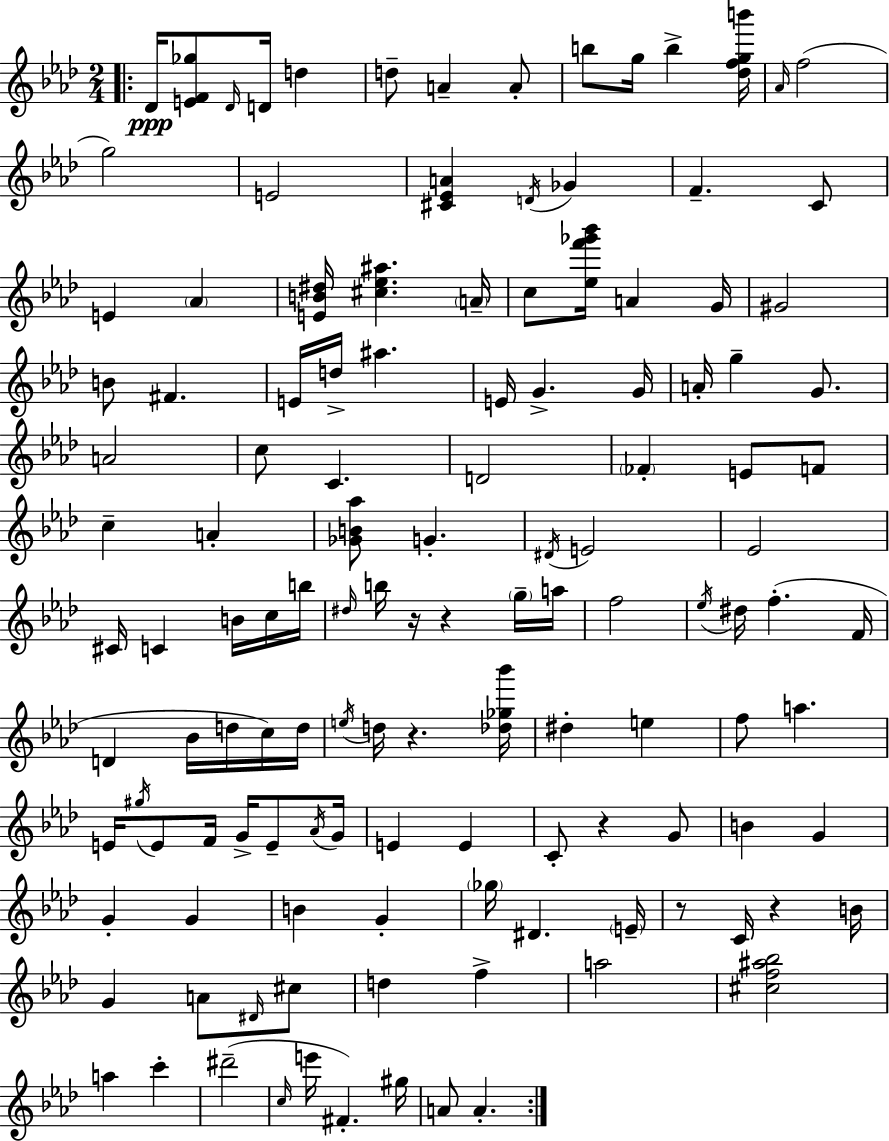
Db4/s [E4,F4,Gb5]/e {Db4/s} D4/s D5/q D5/e A4/q A4/e B5/e G5/s B5/q [Db5,F5,G5,B6]/s {Ab4/s} F5/h G5/h E4/h [C#4,Eb4,A4]/q {D4/s} Gb4/q F4/q. C4/e E4/q Ab4/q [E4,B4,D#5]/s [C#5,Eb5,A#5]/q. A4/s C5/e [Eb5,F6,Gb6,Bb6]/s A4/q G4/s G#4/h B4/e F#4/q. E4/s D5/s A#5/q. E4/s G4/q. G4/s A4/s G5/q G4/e. A4/h C5/e C4/q. D4/h Fb4/q E4/e F4/e C5/q A4/q [Gb4,B4,Ab5]/e G4/q. {D#4/s} E4/h Eb4/h C#4/s C4/q B4/s C5/s B5/s {D#5/s} B5/s R/s R/q G5/s A5/s F5/h {Eb5/s} D#5/s F5/q. F4/s D4/q Bb4/s D5/s C5/s D5/s {E5/s} D5/s R/q. [Db5,Gb5,Bb6]/s D#5/q E5/q F5/e A5/q. E4/s {G#5/s} E4/e F4/s G4/s E4/e {Ab4/s} G4/s E4/q E4/q C4/e R/q G4/e B4/q G4/q G4/q G4/q B4/q G4/q Gb5/s D#4/q. E4/s R/e C4/s R/q B4/s G4/q A4/e {D#4/s} C#5/e D5/q F5/q A5/h [C#5,F5,A#5,Bb5]/h A5/q C6/q D#6/h {C5/s} E6/s F#4/q. G#5/s A4/e A4/q.